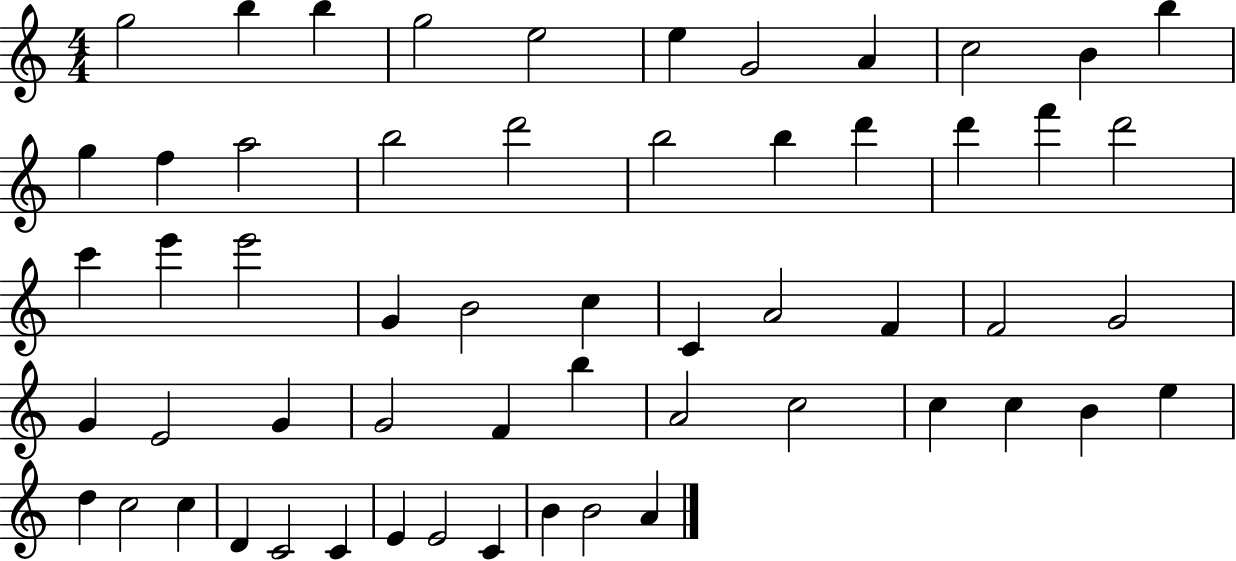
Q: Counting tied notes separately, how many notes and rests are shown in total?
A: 57